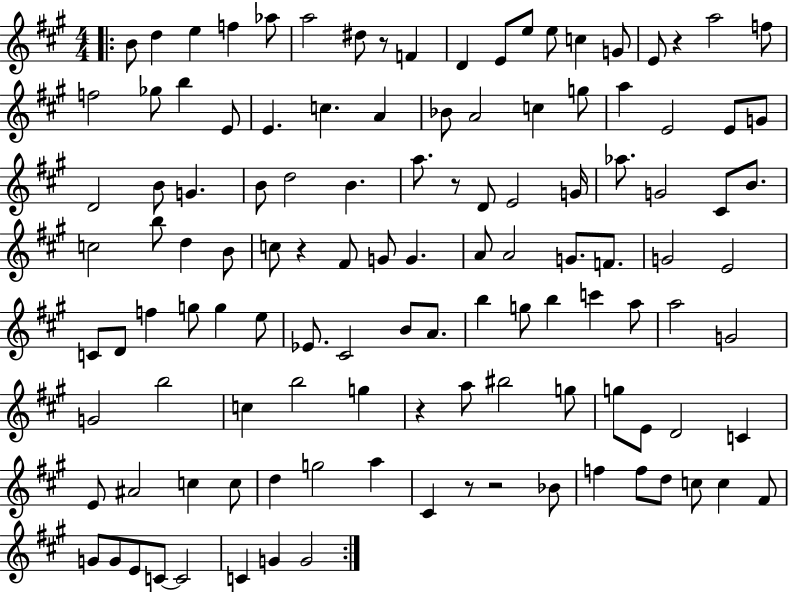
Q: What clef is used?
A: treble